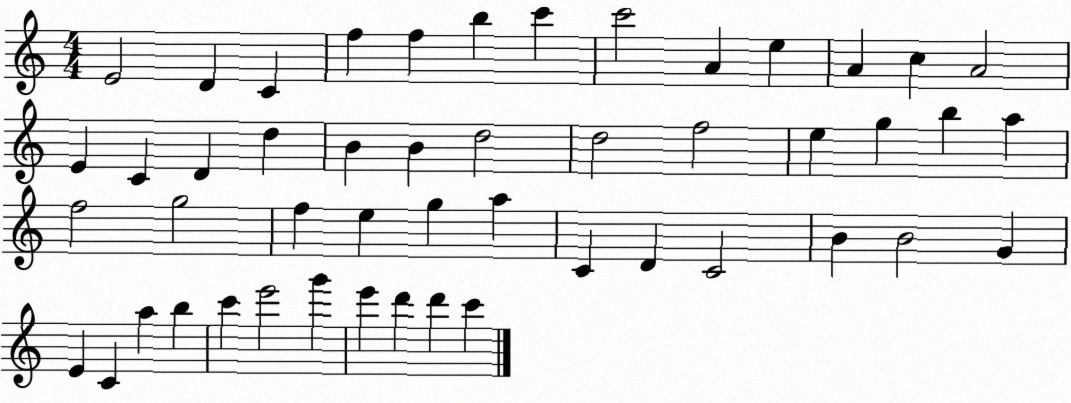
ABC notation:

X:1
T:
M:4/4
L:1/8
K:C
E4 D2 C2 | f2 f2 b2 c'2 | c'4 A2 e2 | A2 c2 A4 |
E2 C2 D2 d2 | B2 B2 d4 | d4 f4 | e2 g2 b2 a2 |
f4 g4 | f2 e2 g2 a2 | C2 D2 C4 | B2 B4 G2 |
E2 C2 a2 b2 | c'2 e'4 g'2 | e'2 d'2 d'2 c'2 |]